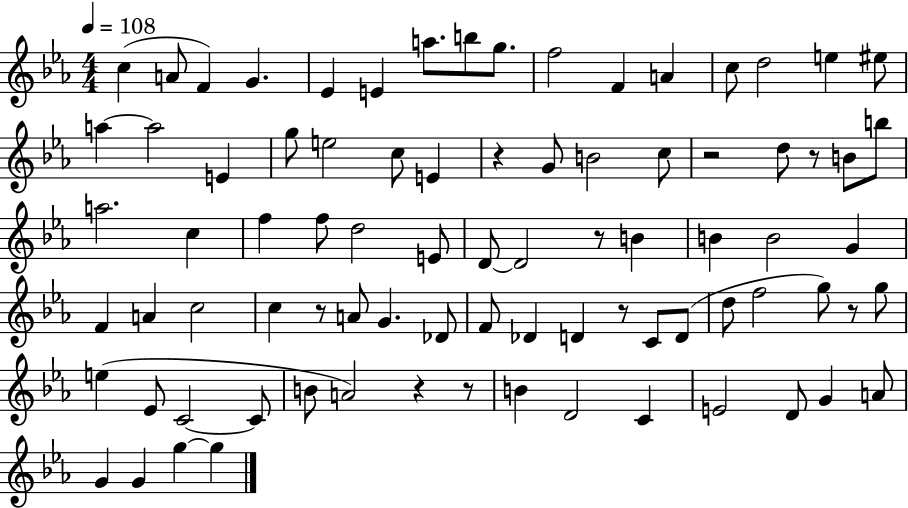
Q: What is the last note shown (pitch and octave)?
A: G5